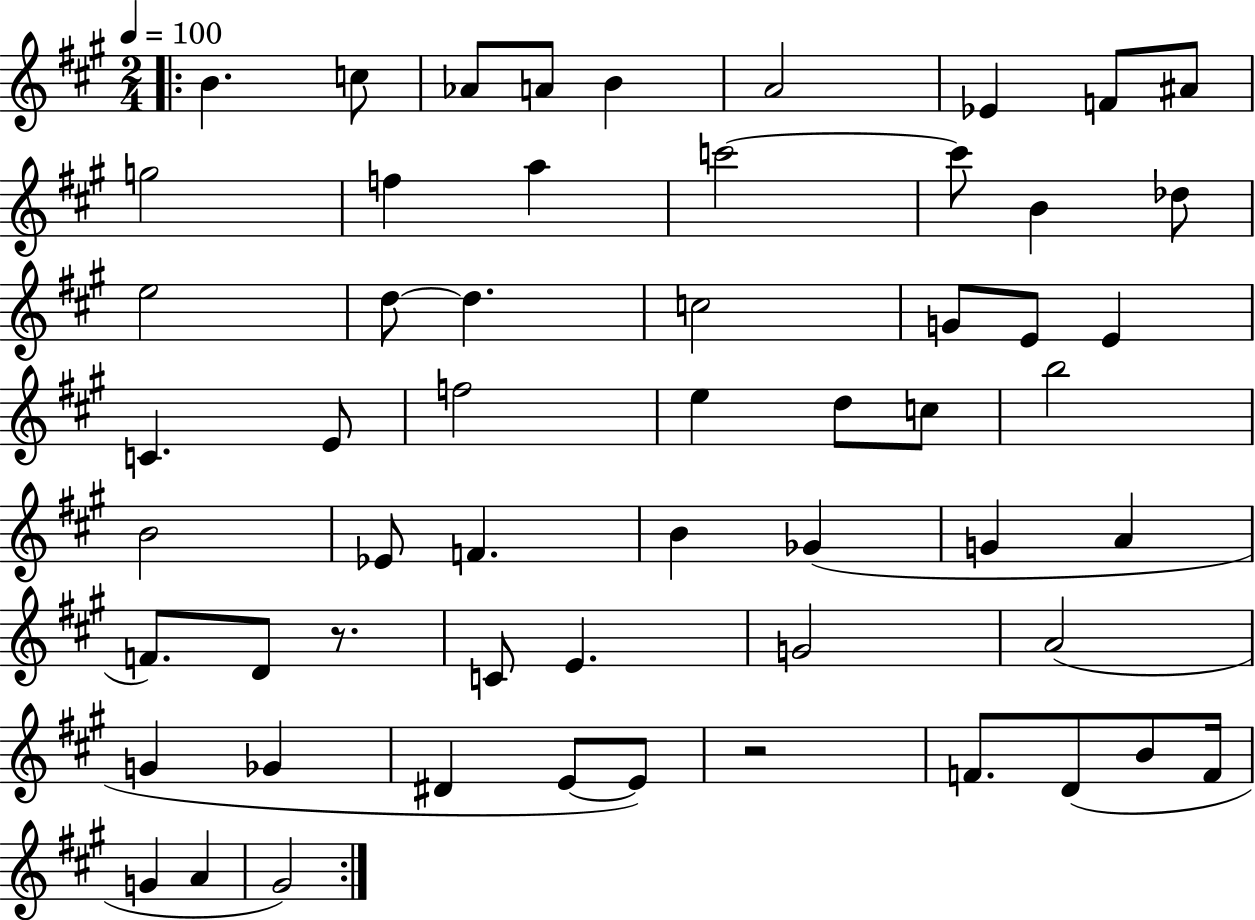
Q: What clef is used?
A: treble